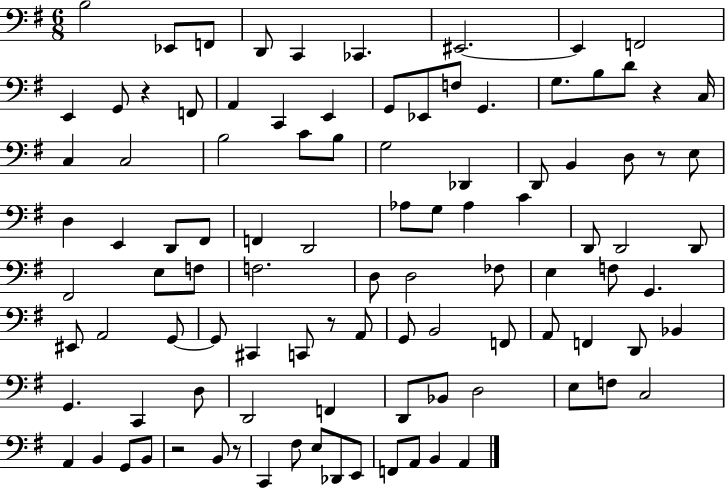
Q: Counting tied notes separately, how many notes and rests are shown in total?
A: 102